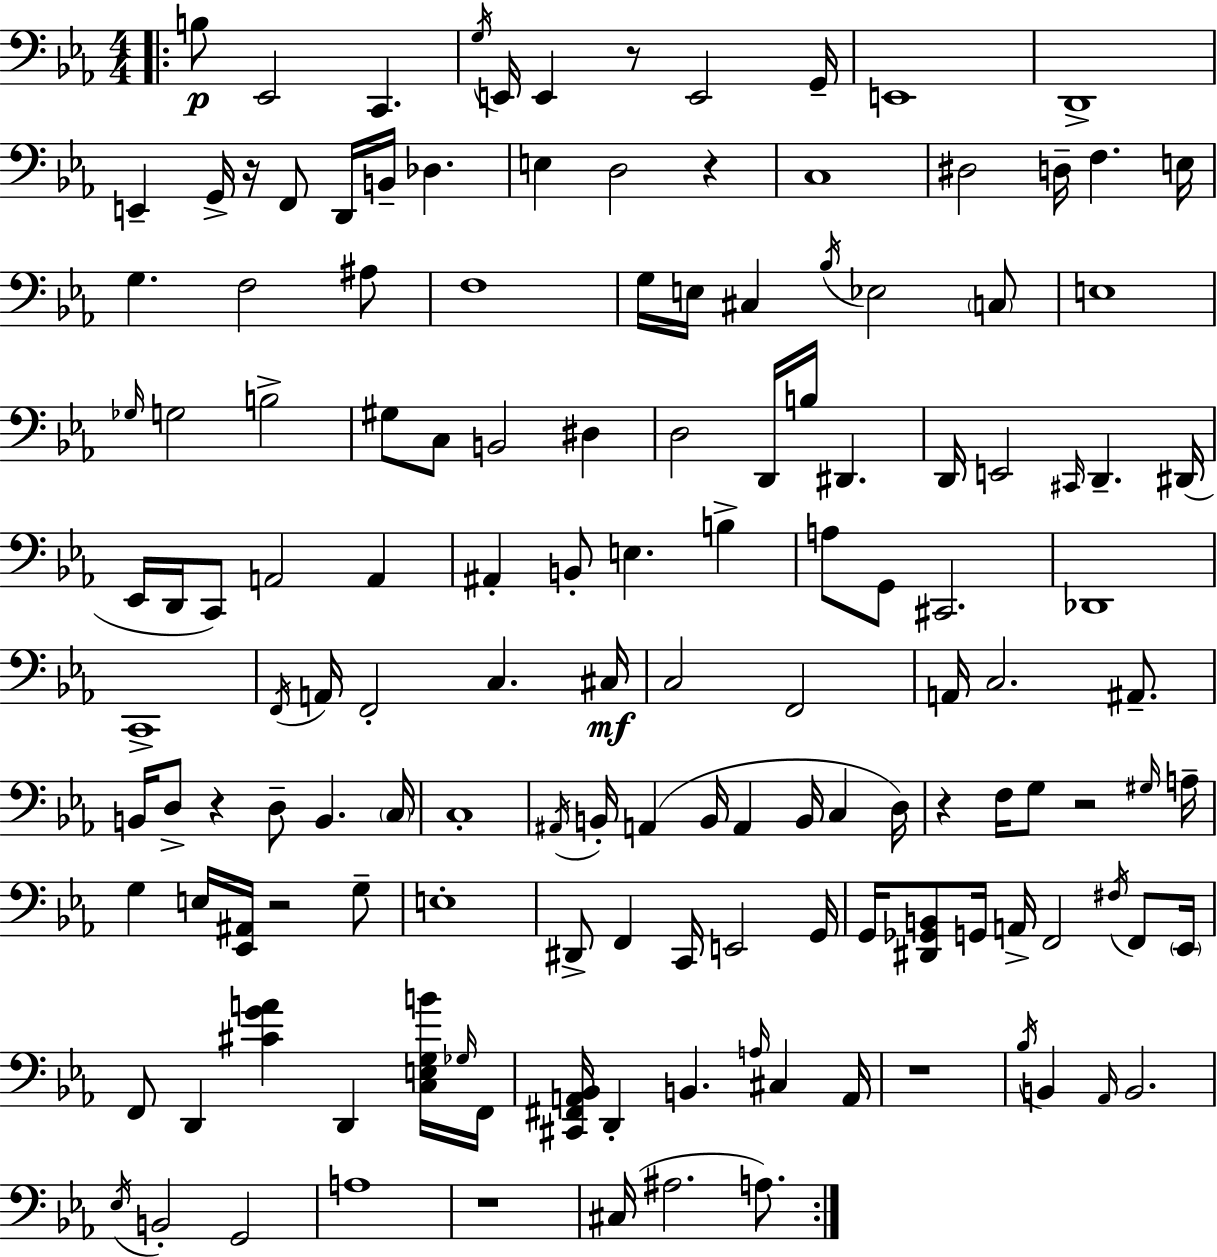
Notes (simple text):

B3/e Eb2/h C2/q. {G3/s} E2/s E2/q R/e E2/h G2/s E2/w D2/w E2/q G2/s R/s F2/e D2/s B2/s Db3/q. E3/q D3/h R/q C3/w D#3/h D3/s F3/q. E3/s G3/q. F3/h A#3/e F3/w G3/s E3/s C#3/q {Bb3/s} Eb3/h C3/e E3/w {Gb3/s} G3/h B3/h G#3/e C3/e B2/h D#3/q D3/h D2/s B3/s D#2/q. D2/s E2/h {C#2/s} D2/q. D#2/s Eb2/s D2/s C2/e A2/h A2/q A#2/q B2/e E3/q. B3/q A3/e G2/e C#2/h. Db2/w C2/w {F2/s} A2/s F2/h C3/q. C#3/s C3/h F2/h A2/s C3/h. A#2/e. B2/s D3/e R/q D3/e B2/q. C3/s C3/w {A#2/s} B2/s A2/q B2/s A2/q B2/s C3/q D3/s R/q F3/s G3/e R/h {G#3/s} A3/s G3/q E3/s [Eb2,A#2]/s R/h G3/e E3/w D#2/e F2/q C2/s E2/h G2/s G2/s [D#2,Gb2,B2]/e G2/s A2/s F2/h {F#3/s} F2/e Eb2/s F2/e D2/q [C#4,G4,A4]/q D2/q [C3,E3,G3,B4]/s {Gb3/s} F2/s [C#2,F#2,A2,Bb2]/s D2/q B2/q. {A3/s} C#3/q A2/s R/w {Bb3/s} B2/q {Ab2/s} B2/h. {Eb3/s} B2/h G2/h A3/w R/w C#3/s A#3/h. A3/e.